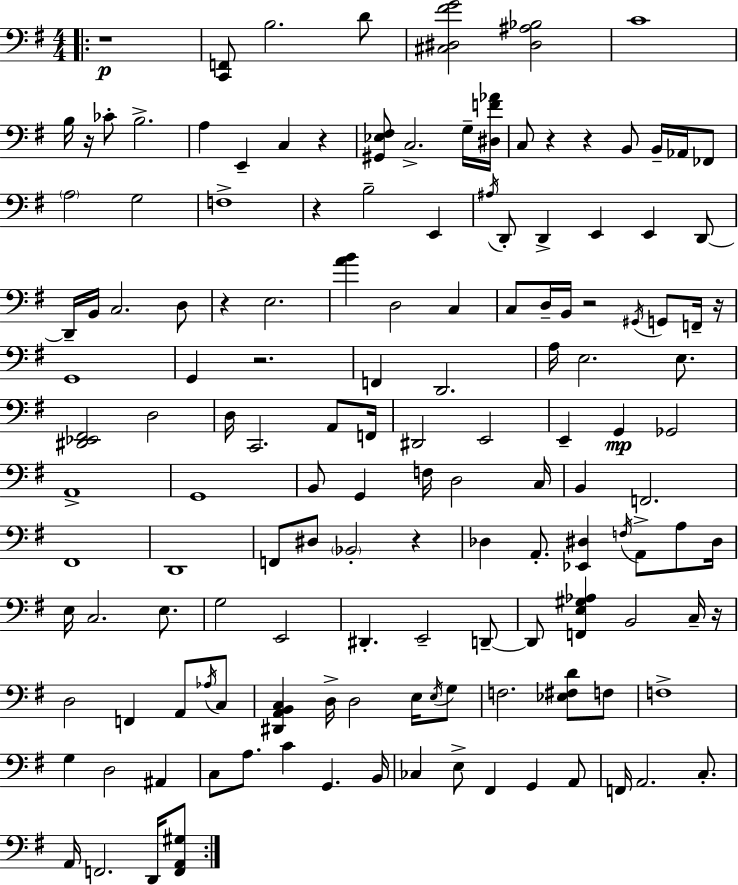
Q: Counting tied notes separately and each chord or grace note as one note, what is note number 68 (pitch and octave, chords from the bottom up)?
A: G2